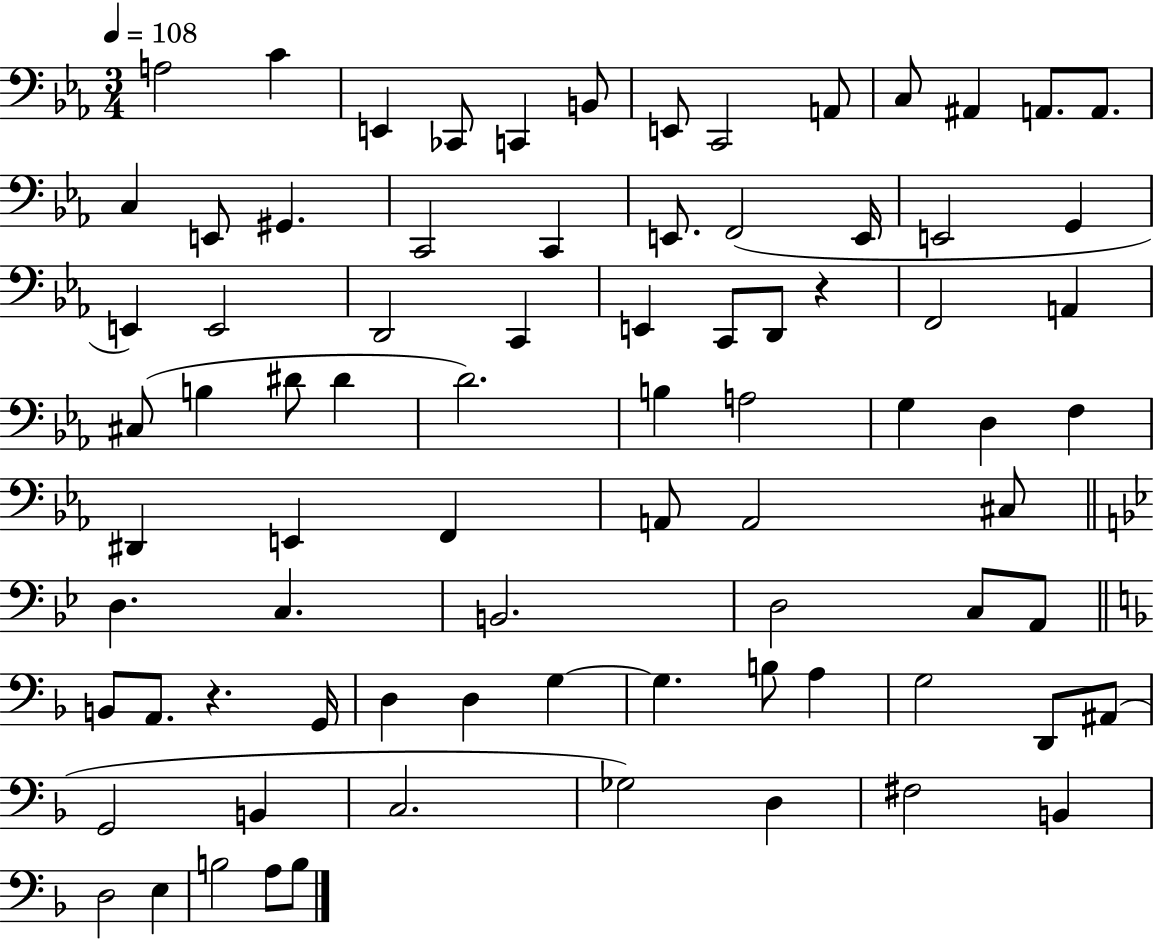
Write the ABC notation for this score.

X:1
T:
M:3/4
L:1/8
Q:1/4=108
K:Eb clef=bass
=A,4 C2 | =E,,2 _C,, =C,,2 =B,, | =E,, C,,4 =A,, | C, ^A,,2 =A,,3/2 =A,,3/2 |
C,2 =E,, ^G,,3 | C,,4 C,,2 | =E,,3/2 (F,,4 =E,,/2 | =E,,4 G,,2 |
=E,,2) =E,,4 | D,,4 C,,2 | =E,,2 C,, D,, z2 | F,,4 =A,,2 |
(^C, =B,2 ^D ^D2 | D6) | =B,2 =A,4 | G,2 D,2 F,2 |
^D,,2 =E,,2 F,,2 | =A,, =A,,4 ^C, ||
K:Bb clef=bass
D,3 C,3 | =B,,6 | D,4 C, A,, ||
K:Dm clef=bass
=B,, A,,3/2 z3 G,,/2 | D,2 D,2 G,2- | G,3 =B, A,2 | G,4 D,, (^A,, |
G,,4 =B,,2 | C,6 | _G,4) D,2 | ^F,4 =B,,2 |
D,4 E,2 | =B,4 A, =B, |]